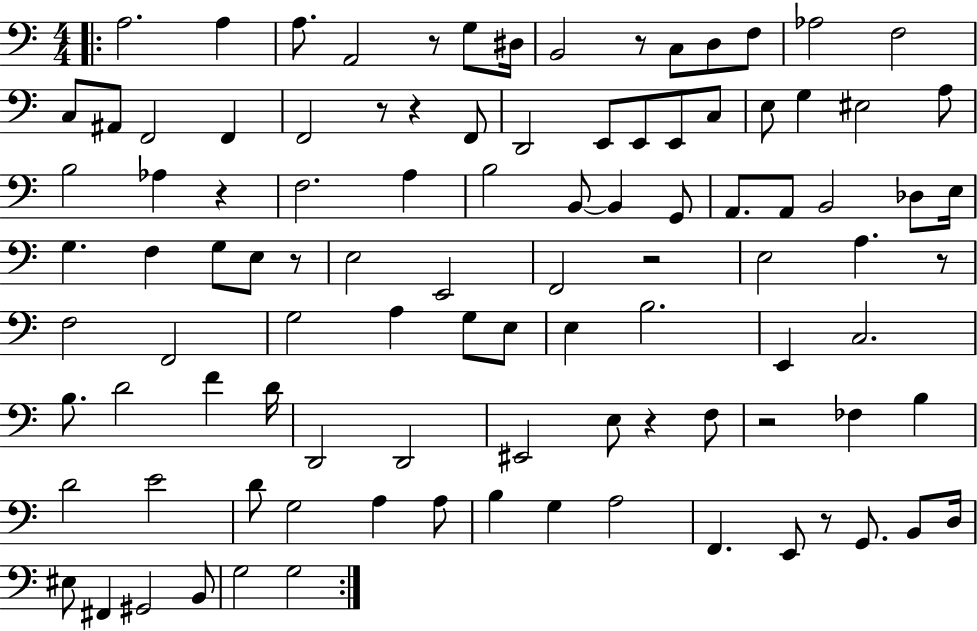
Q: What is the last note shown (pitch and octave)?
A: G3